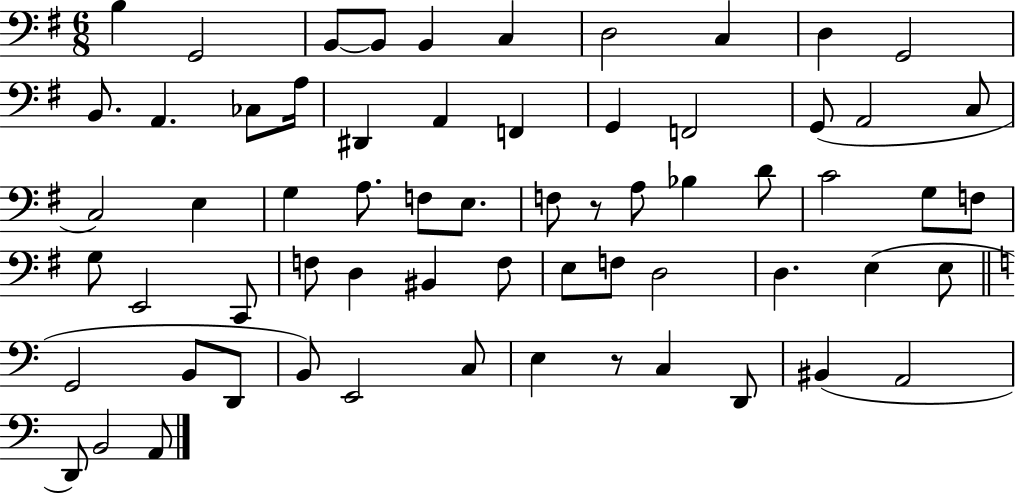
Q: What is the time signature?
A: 6/8